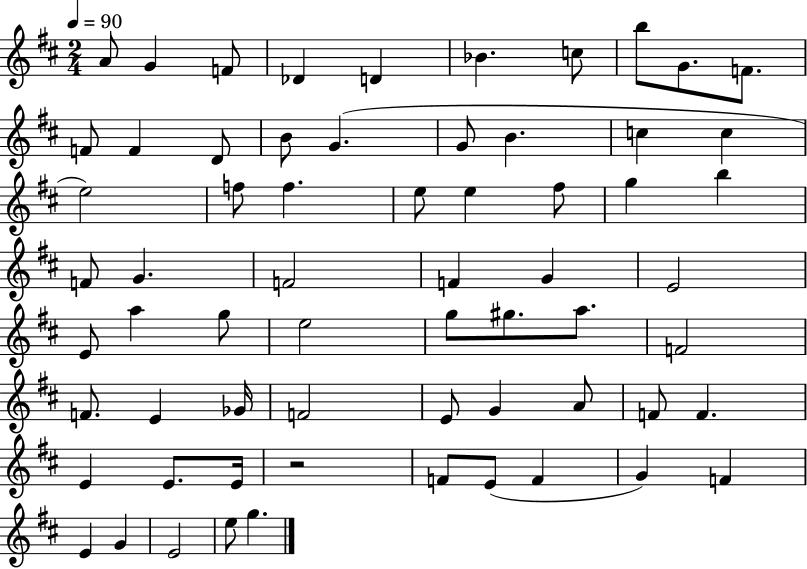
A4/e G4/q F4/e Db4/q D4/q Bb4/q. C5/e B5/e G4/e. F4/e. F4/e F4/q D4/e B4/e G4/q. G4/e B4/q. C5/q C5/q E5/h F5/e F5/q. E5/e E5/q F#5/e G5/q B5/q F4/e G4/q. F4/h F4/q G4/q E4/h E4/e A5/q G5/e E5/h G5/e G#5/e. A5/e. F4/h F4/e. E4/q Gb4/s F4/h E4/e G4/q A4/e F4/e F4/q. E4/q E4/e. E4/s R/h F4/e E4/e F4/q G4/q F4/q E4/q G4/q E4/h E5/e G5/q.